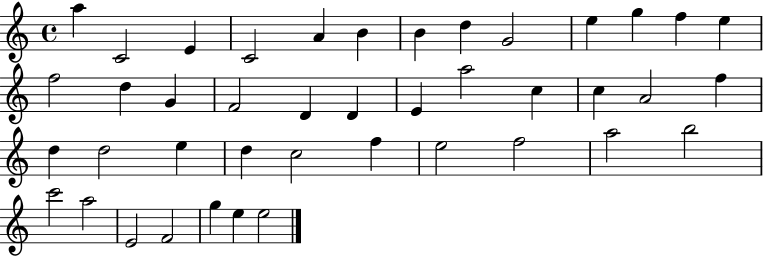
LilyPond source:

{
  \clef treble
  \time 4/4
  \defaultTimeSignature
  \key c \major
  a''4 c'2 e'4 | c'2 a'4 b'4 | b'4 d''4 g'2 | e''4 g''4 f''4 e''4 | \break f''2 d''4 g'4 | f'2 d'4 d'4 | e'4 a''2 c''4 | c''4 a'2 f''4 | \break d''4 d''2 e''4 | d''4 c''2 f''4 | e''2 f''2 | a''2 b''2 | \break c'''2 a''2 | e'2 f'2 | g''4 e''4 e''2 | \bar "|."
}